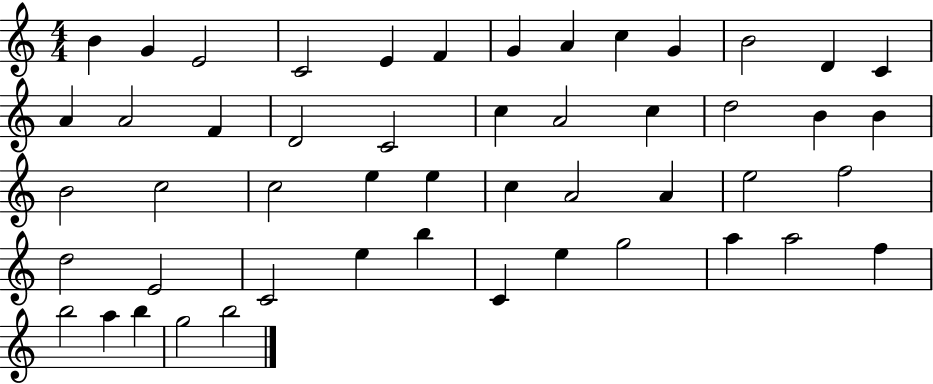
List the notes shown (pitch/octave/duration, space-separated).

B4/q G4/q E4/h C4/h E4/q F4/q G4/q A4/q C5/q G4/q B4/h D4/q C4/q A4/q A4/h F4/q D4/h C4/h C5/q A4/h C5/q D5/h B4/q B4/q B4/h C5/h C5/h E5/q E5/q C5/q A4/h A4/q E5/h F5/h D5/h E4/h C4/h E5/q B5/q C4/q E5/q G5/h A5/q A5/h F5/q B5/h A5/q B5/q G5/h B5/h